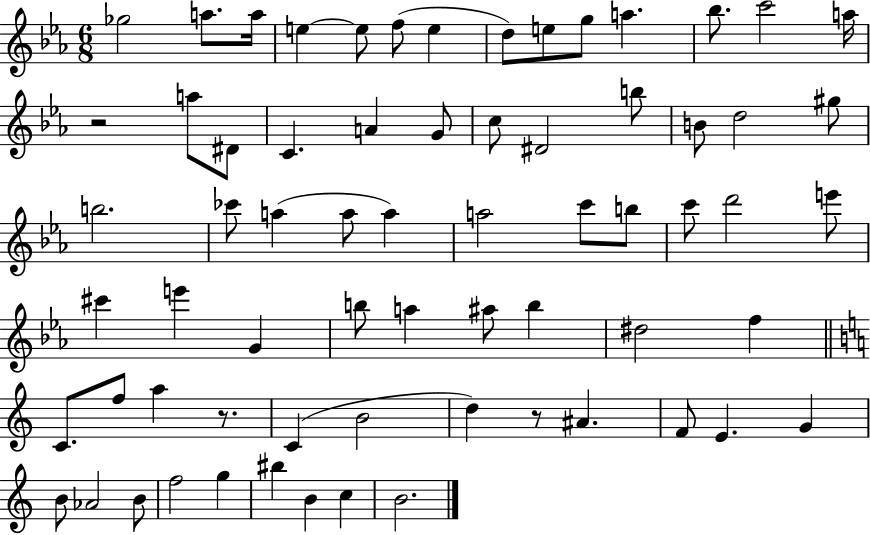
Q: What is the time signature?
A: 6/8